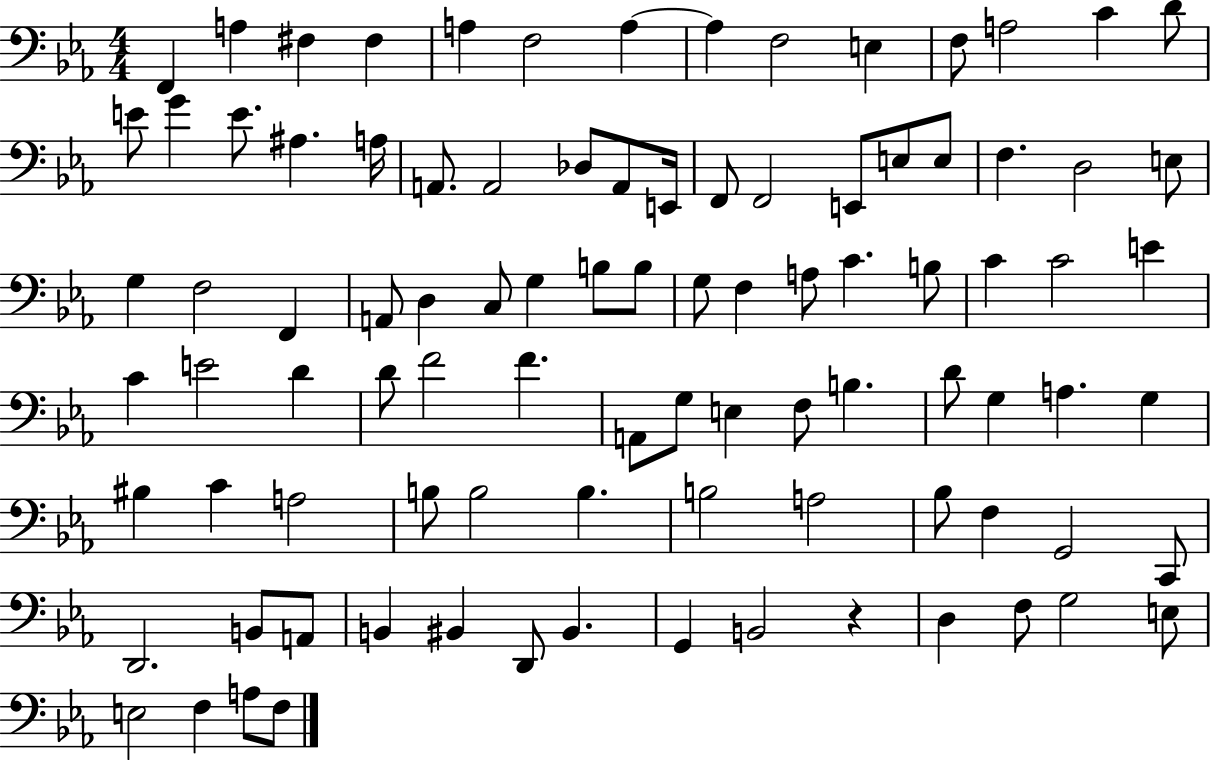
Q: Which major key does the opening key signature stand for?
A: Eb major